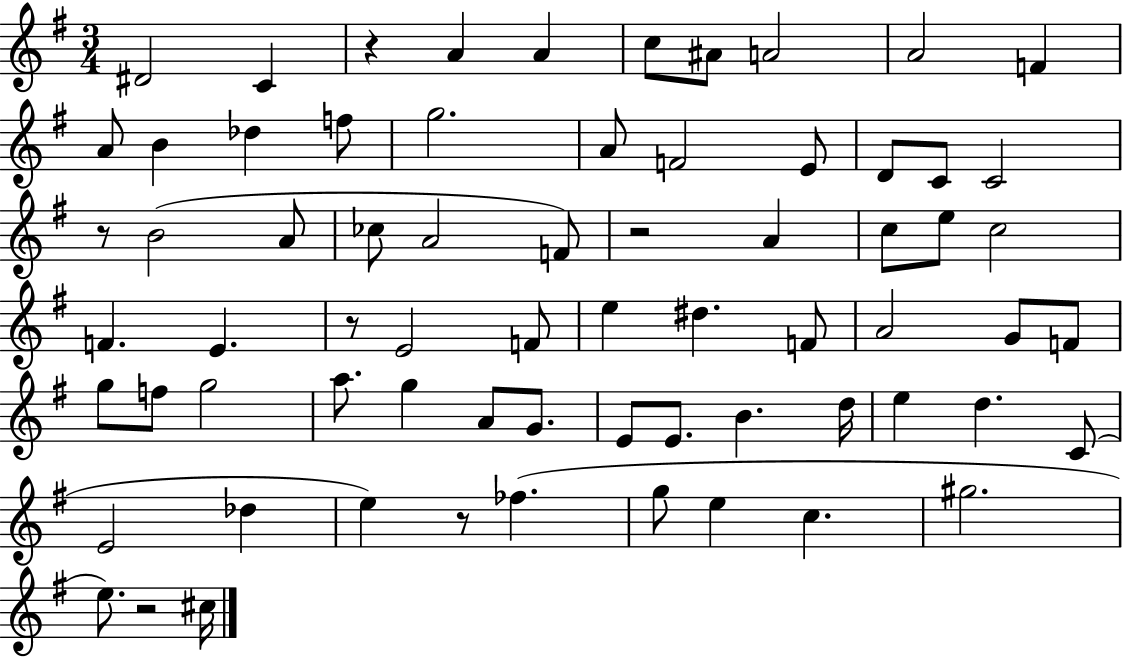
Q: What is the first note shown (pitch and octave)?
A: D#4